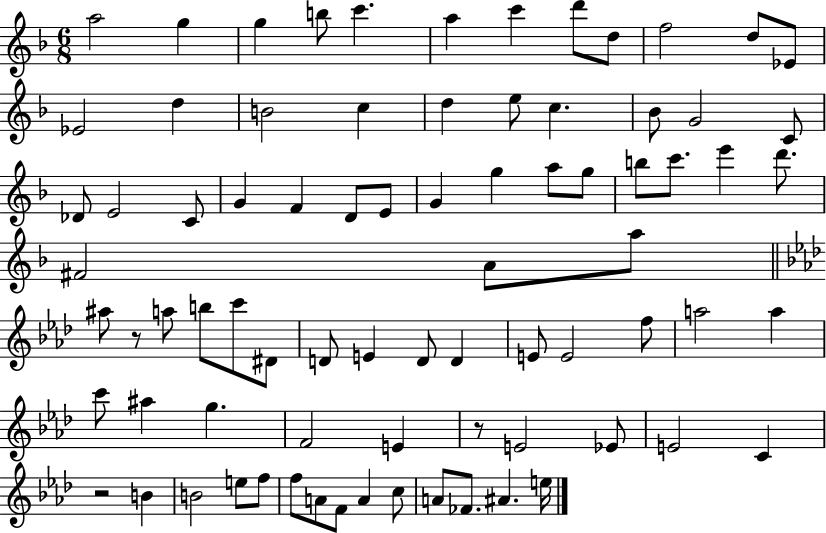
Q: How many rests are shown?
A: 3